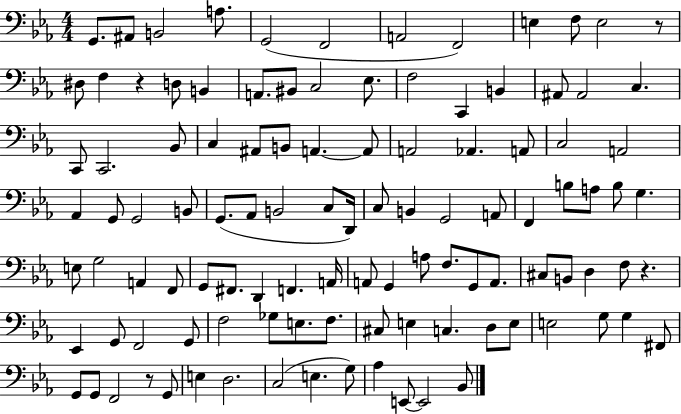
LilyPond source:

{
  \clef bass
  \numericTimeSignature
  \time 4/4
  \key ees \major
  g,8. ais,8 b,2 a8. | g,2( f,2 | a,2 f,2) | e4 f8 e2 r8 | \break dis8 f4 r4 d8 b,4 | a,8. bis,8 c2 ees8. | f2 c,4 b,4 | ais,8 ais,2 c4. | \break c,8 c,2. bes,8 | c4 ais,8 b,8 a,4.~ a,8 | a,2 aes,4. a,8 | c2 a,2 | \break aes,4 g,8 g,2 b,8 | g,8.( aes,8 b,2 c8 d,16) | c8 b,4 g,2 a,8 | f,4 b8 a8 b8 g4. | \break e8 g2 a,4 f,8 | g,8 fis,8. d,4 f,4. a,16 | a,8 g,4 a8 f8. g,8 a,8. | cis8 b,8 d4 f8 r4. | \break ees,4 g,8 f,2 g,8 | f2 ges8 e8. f8. | cis8 e4 c4. d8 e8 | e2 g8 g4 fis,8 | \break g,8 g,8 f,2 r8 g,8 | e4 d2. | c2( e4. g8) | aes4 e,8~ e,2 bes,8 | \break \bar "|."
}